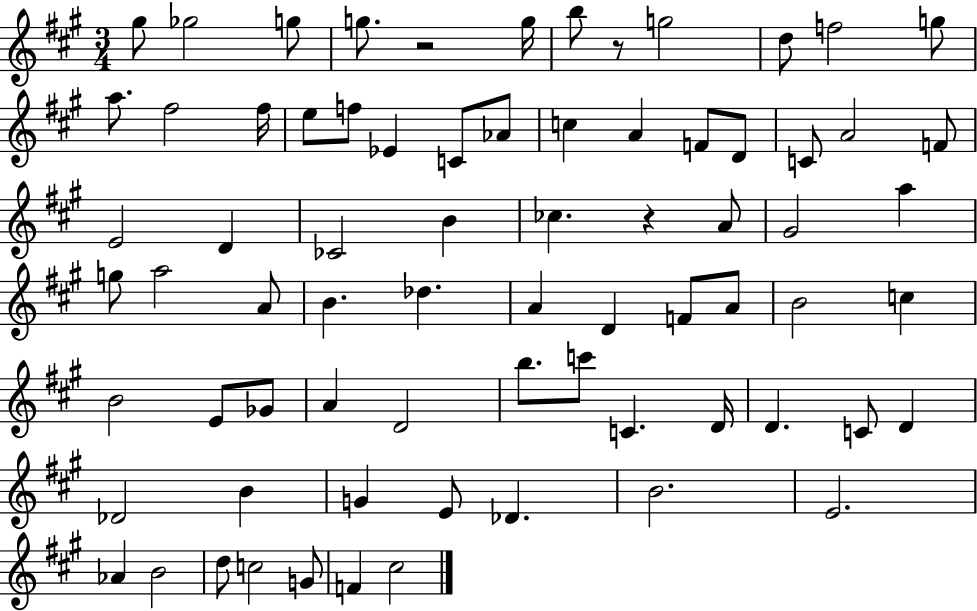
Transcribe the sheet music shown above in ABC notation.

X:1
T:
M:3/4
L:1/8
K:A
g _g4 =g | =g3/2 z4 =g/2 | b z =g4 | d =f4 =g |
a3/2 f4 f/2 | e =f _E2 =C _A | =c2 A2 =F D | =C A4 =F |
E4 D2 | _C4 B2 | _c3 z2 A | G4 a2 |
=g a4 A | B3 _d3 | A2 D2 =F A | B4 =c2 |
B4 E _G | A2 D4 | b3/2 =c' =C3 D/2 | D3 =C D2 |
_D4 B2 | =G2 E _D3 | B6 | E6 |
_A2 B4 | d =c4 =G | =F2 c4 |]